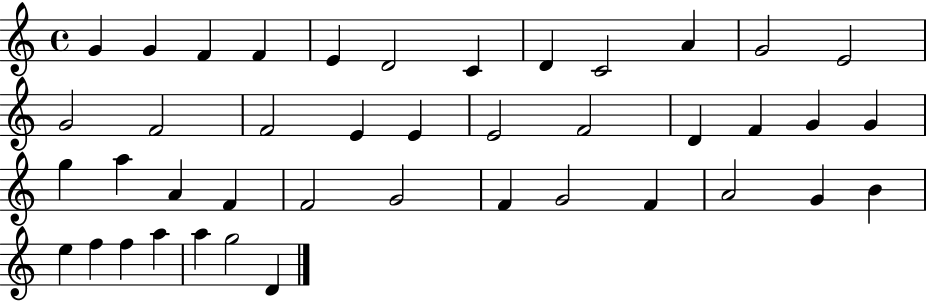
{
  \clef treble
  \time 4/4
  \defaultTimeSignature
  \key c \major
  g'4 g'4 f'4 f'4 | e'4 d'2 c'4 | d'4 c'2 a'4 | g'2 e'2 | \break g'2 f'2 | f'2 e'4 e'4 | e'2 f'2 | d'4 f'4 g'4 g'4 | \break g''4 a''4 a'4 f'4 | f'2 g'2 | f'4 g'2 f'4 | a'2 g'4 b'4 | \break e''4 f''4 f''4 a''4 | a''4 g''2 d'4 | \bar "|."
}